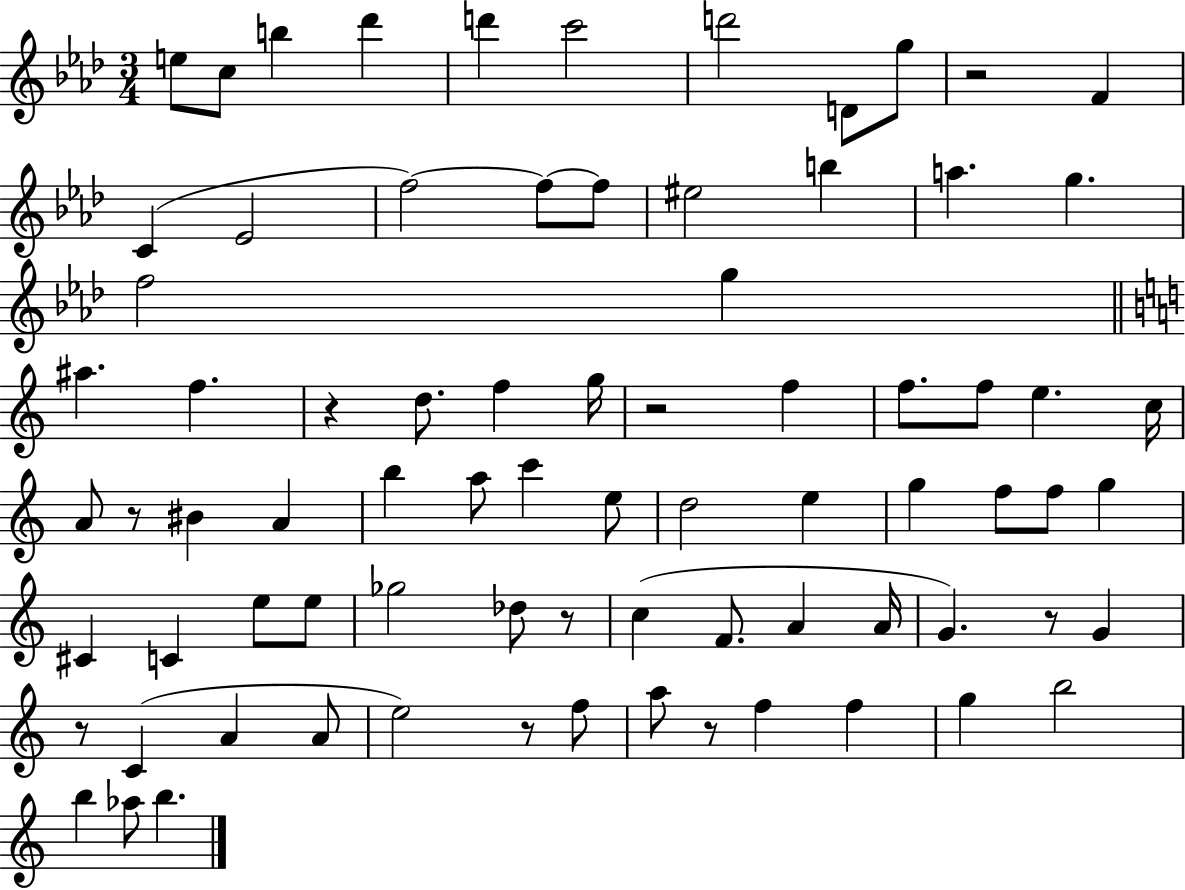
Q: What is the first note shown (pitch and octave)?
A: E5